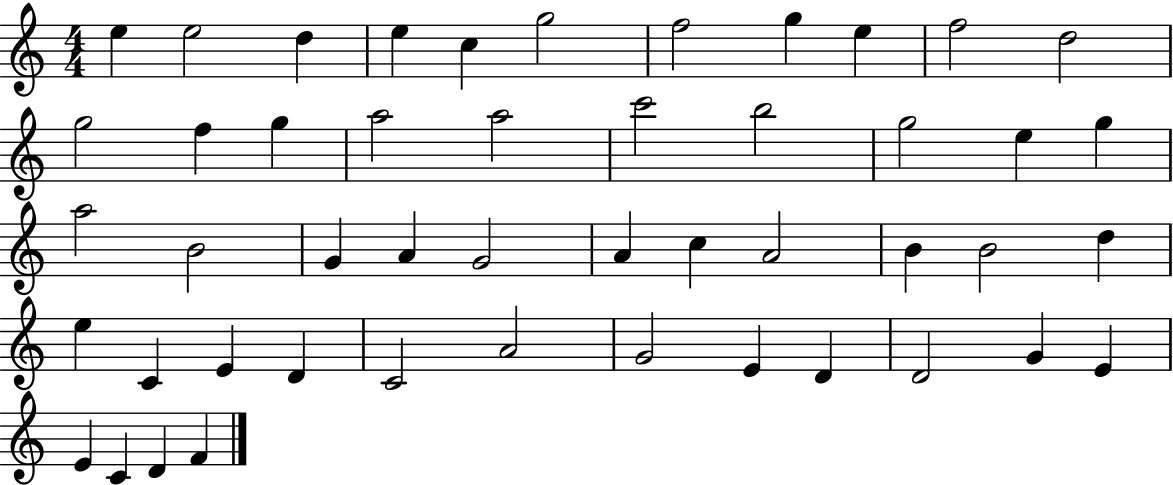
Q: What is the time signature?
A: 4/4